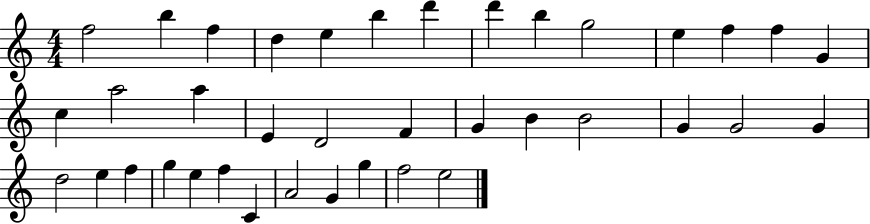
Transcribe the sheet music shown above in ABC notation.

X:1
T:
M:4/4
L:1/8
K:C
f4 b2 f2 | d2 e2 b2 d'2 | d'2 b2 g4 | e2 f2 f2 G2 |
c2 a4 a2 | E2 D4 F2 | G2 B2 B4 | G2 G4 G2 |
d4 e2 f2 | g2 e2 f2 C2 | A4 G2 g2 | f4 e4 |]